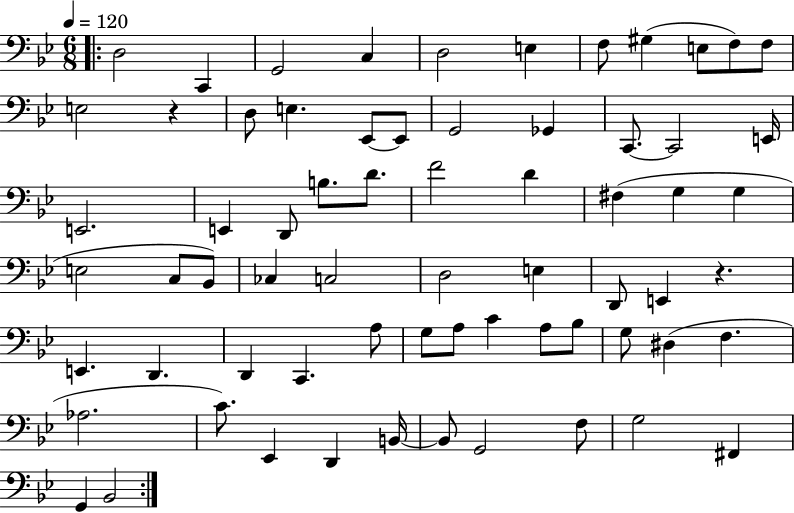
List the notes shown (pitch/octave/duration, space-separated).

D3/h C2/q G2/h C3/q D3/h E3/q F3/e G#3/q E3/e F3/e F3/e E3/h R/q D3/e E3/q. Eb2/e Eb2/e G2/h Gb2/q C2/e. C2/h E2/s E2/h. E2/q D2/e B3/e. D4/e. F4/h D4/q F#3/q G3/q G3/q E3/h C3/e Bb2/e Cb3/q C3/h D3/h E3/q D2/e E2/q R/q. E2/q. D2/q. D2/q C2/q. A3/e G3/e A3/e C4/q A3/e Bb3/e G3/e D#3/q F3/q. Ab3/h. C4/e. Eb2/q D2/q B2/s B2/e G2/h F3/e G3/h F#2/q G2/q Bb2/h